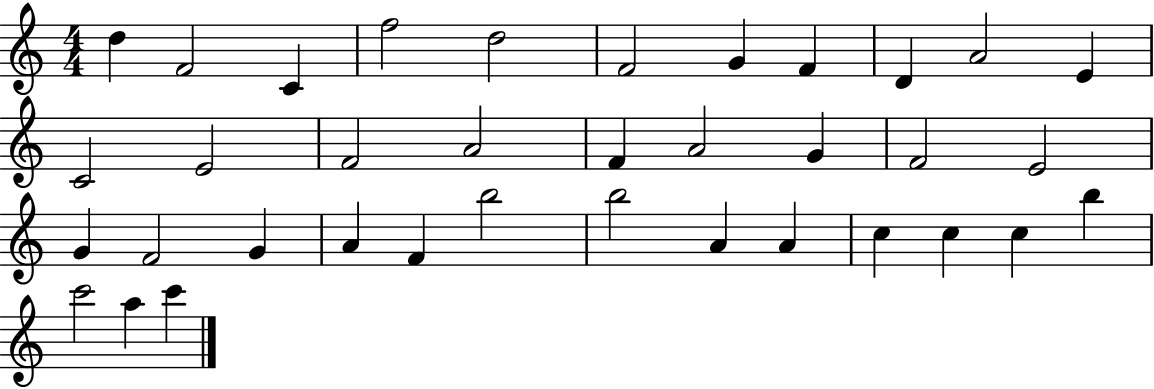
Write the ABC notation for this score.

X:1
T:
M:4/4
L:1/8
K:C
d2 F4 C2 | f4 d4 | F4 G2 F2 | D2 A4 E2 |
C4 E4 | F4 A4 | F2 A4 G2 | F4 E4 |
G2 F4 G2 | A2 F2 b4 | b4 A2 A2 | c2 c2 c2 b2 |
c'4 a2 c'2 |]